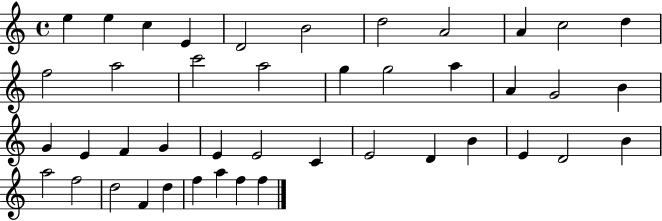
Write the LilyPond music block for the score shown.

{
  \clef treble
  \time 4/4
  \defaultTimeSignature
  \key c \major
  e''4 e''4 c''4 e'4 | d'2 b'2 | d''2 a'2 | a'4 c''2 d''4 | \break f''2 a''2 | c'''2 a''2 | g''4 g''2 a''4 | a'4 g'2 b'4 | \break g'4 e'4 f'4 g'4 | e'4 e'2 c'4 | e'2 d'4 b'4 | e'4 d'2 b'4 | \break a''2 f''2 | d''2 f'4 d''4 | f''4 a''4 f''4 f''4 | \bar "|."
}